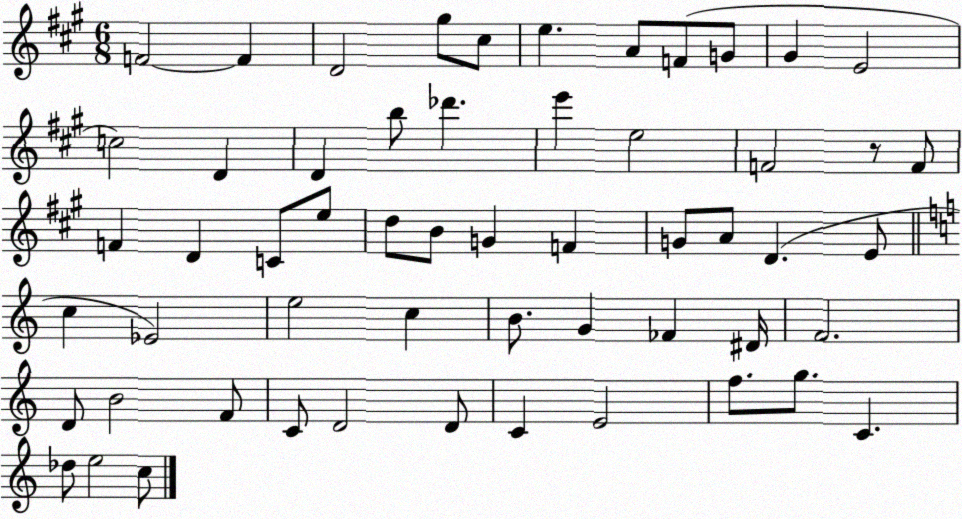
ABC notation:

X:1
T:
M:6/8
L:1/8
K:A
=F4- =F2 | D4 g c | e3 A (=F =G | G2 E4 |
=c4) D2 | D2 b _d'3 | e'2 e4 | =F4 z =F |
=F2 D2 =C e | d B =G2 =F2 | =G A (D3 E ||
K:Am
c2 _E4) | e4 c2 | B3/2 G2 _F2 ^D/2 | F6 |
D B4 F | C D4 D | C2 E4 | f3/2 g3/2 C3 |
_d e4 c |]